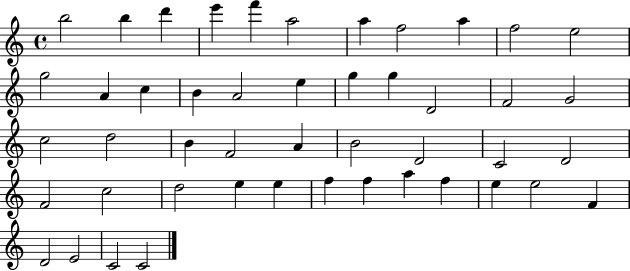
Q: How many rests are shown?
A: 0